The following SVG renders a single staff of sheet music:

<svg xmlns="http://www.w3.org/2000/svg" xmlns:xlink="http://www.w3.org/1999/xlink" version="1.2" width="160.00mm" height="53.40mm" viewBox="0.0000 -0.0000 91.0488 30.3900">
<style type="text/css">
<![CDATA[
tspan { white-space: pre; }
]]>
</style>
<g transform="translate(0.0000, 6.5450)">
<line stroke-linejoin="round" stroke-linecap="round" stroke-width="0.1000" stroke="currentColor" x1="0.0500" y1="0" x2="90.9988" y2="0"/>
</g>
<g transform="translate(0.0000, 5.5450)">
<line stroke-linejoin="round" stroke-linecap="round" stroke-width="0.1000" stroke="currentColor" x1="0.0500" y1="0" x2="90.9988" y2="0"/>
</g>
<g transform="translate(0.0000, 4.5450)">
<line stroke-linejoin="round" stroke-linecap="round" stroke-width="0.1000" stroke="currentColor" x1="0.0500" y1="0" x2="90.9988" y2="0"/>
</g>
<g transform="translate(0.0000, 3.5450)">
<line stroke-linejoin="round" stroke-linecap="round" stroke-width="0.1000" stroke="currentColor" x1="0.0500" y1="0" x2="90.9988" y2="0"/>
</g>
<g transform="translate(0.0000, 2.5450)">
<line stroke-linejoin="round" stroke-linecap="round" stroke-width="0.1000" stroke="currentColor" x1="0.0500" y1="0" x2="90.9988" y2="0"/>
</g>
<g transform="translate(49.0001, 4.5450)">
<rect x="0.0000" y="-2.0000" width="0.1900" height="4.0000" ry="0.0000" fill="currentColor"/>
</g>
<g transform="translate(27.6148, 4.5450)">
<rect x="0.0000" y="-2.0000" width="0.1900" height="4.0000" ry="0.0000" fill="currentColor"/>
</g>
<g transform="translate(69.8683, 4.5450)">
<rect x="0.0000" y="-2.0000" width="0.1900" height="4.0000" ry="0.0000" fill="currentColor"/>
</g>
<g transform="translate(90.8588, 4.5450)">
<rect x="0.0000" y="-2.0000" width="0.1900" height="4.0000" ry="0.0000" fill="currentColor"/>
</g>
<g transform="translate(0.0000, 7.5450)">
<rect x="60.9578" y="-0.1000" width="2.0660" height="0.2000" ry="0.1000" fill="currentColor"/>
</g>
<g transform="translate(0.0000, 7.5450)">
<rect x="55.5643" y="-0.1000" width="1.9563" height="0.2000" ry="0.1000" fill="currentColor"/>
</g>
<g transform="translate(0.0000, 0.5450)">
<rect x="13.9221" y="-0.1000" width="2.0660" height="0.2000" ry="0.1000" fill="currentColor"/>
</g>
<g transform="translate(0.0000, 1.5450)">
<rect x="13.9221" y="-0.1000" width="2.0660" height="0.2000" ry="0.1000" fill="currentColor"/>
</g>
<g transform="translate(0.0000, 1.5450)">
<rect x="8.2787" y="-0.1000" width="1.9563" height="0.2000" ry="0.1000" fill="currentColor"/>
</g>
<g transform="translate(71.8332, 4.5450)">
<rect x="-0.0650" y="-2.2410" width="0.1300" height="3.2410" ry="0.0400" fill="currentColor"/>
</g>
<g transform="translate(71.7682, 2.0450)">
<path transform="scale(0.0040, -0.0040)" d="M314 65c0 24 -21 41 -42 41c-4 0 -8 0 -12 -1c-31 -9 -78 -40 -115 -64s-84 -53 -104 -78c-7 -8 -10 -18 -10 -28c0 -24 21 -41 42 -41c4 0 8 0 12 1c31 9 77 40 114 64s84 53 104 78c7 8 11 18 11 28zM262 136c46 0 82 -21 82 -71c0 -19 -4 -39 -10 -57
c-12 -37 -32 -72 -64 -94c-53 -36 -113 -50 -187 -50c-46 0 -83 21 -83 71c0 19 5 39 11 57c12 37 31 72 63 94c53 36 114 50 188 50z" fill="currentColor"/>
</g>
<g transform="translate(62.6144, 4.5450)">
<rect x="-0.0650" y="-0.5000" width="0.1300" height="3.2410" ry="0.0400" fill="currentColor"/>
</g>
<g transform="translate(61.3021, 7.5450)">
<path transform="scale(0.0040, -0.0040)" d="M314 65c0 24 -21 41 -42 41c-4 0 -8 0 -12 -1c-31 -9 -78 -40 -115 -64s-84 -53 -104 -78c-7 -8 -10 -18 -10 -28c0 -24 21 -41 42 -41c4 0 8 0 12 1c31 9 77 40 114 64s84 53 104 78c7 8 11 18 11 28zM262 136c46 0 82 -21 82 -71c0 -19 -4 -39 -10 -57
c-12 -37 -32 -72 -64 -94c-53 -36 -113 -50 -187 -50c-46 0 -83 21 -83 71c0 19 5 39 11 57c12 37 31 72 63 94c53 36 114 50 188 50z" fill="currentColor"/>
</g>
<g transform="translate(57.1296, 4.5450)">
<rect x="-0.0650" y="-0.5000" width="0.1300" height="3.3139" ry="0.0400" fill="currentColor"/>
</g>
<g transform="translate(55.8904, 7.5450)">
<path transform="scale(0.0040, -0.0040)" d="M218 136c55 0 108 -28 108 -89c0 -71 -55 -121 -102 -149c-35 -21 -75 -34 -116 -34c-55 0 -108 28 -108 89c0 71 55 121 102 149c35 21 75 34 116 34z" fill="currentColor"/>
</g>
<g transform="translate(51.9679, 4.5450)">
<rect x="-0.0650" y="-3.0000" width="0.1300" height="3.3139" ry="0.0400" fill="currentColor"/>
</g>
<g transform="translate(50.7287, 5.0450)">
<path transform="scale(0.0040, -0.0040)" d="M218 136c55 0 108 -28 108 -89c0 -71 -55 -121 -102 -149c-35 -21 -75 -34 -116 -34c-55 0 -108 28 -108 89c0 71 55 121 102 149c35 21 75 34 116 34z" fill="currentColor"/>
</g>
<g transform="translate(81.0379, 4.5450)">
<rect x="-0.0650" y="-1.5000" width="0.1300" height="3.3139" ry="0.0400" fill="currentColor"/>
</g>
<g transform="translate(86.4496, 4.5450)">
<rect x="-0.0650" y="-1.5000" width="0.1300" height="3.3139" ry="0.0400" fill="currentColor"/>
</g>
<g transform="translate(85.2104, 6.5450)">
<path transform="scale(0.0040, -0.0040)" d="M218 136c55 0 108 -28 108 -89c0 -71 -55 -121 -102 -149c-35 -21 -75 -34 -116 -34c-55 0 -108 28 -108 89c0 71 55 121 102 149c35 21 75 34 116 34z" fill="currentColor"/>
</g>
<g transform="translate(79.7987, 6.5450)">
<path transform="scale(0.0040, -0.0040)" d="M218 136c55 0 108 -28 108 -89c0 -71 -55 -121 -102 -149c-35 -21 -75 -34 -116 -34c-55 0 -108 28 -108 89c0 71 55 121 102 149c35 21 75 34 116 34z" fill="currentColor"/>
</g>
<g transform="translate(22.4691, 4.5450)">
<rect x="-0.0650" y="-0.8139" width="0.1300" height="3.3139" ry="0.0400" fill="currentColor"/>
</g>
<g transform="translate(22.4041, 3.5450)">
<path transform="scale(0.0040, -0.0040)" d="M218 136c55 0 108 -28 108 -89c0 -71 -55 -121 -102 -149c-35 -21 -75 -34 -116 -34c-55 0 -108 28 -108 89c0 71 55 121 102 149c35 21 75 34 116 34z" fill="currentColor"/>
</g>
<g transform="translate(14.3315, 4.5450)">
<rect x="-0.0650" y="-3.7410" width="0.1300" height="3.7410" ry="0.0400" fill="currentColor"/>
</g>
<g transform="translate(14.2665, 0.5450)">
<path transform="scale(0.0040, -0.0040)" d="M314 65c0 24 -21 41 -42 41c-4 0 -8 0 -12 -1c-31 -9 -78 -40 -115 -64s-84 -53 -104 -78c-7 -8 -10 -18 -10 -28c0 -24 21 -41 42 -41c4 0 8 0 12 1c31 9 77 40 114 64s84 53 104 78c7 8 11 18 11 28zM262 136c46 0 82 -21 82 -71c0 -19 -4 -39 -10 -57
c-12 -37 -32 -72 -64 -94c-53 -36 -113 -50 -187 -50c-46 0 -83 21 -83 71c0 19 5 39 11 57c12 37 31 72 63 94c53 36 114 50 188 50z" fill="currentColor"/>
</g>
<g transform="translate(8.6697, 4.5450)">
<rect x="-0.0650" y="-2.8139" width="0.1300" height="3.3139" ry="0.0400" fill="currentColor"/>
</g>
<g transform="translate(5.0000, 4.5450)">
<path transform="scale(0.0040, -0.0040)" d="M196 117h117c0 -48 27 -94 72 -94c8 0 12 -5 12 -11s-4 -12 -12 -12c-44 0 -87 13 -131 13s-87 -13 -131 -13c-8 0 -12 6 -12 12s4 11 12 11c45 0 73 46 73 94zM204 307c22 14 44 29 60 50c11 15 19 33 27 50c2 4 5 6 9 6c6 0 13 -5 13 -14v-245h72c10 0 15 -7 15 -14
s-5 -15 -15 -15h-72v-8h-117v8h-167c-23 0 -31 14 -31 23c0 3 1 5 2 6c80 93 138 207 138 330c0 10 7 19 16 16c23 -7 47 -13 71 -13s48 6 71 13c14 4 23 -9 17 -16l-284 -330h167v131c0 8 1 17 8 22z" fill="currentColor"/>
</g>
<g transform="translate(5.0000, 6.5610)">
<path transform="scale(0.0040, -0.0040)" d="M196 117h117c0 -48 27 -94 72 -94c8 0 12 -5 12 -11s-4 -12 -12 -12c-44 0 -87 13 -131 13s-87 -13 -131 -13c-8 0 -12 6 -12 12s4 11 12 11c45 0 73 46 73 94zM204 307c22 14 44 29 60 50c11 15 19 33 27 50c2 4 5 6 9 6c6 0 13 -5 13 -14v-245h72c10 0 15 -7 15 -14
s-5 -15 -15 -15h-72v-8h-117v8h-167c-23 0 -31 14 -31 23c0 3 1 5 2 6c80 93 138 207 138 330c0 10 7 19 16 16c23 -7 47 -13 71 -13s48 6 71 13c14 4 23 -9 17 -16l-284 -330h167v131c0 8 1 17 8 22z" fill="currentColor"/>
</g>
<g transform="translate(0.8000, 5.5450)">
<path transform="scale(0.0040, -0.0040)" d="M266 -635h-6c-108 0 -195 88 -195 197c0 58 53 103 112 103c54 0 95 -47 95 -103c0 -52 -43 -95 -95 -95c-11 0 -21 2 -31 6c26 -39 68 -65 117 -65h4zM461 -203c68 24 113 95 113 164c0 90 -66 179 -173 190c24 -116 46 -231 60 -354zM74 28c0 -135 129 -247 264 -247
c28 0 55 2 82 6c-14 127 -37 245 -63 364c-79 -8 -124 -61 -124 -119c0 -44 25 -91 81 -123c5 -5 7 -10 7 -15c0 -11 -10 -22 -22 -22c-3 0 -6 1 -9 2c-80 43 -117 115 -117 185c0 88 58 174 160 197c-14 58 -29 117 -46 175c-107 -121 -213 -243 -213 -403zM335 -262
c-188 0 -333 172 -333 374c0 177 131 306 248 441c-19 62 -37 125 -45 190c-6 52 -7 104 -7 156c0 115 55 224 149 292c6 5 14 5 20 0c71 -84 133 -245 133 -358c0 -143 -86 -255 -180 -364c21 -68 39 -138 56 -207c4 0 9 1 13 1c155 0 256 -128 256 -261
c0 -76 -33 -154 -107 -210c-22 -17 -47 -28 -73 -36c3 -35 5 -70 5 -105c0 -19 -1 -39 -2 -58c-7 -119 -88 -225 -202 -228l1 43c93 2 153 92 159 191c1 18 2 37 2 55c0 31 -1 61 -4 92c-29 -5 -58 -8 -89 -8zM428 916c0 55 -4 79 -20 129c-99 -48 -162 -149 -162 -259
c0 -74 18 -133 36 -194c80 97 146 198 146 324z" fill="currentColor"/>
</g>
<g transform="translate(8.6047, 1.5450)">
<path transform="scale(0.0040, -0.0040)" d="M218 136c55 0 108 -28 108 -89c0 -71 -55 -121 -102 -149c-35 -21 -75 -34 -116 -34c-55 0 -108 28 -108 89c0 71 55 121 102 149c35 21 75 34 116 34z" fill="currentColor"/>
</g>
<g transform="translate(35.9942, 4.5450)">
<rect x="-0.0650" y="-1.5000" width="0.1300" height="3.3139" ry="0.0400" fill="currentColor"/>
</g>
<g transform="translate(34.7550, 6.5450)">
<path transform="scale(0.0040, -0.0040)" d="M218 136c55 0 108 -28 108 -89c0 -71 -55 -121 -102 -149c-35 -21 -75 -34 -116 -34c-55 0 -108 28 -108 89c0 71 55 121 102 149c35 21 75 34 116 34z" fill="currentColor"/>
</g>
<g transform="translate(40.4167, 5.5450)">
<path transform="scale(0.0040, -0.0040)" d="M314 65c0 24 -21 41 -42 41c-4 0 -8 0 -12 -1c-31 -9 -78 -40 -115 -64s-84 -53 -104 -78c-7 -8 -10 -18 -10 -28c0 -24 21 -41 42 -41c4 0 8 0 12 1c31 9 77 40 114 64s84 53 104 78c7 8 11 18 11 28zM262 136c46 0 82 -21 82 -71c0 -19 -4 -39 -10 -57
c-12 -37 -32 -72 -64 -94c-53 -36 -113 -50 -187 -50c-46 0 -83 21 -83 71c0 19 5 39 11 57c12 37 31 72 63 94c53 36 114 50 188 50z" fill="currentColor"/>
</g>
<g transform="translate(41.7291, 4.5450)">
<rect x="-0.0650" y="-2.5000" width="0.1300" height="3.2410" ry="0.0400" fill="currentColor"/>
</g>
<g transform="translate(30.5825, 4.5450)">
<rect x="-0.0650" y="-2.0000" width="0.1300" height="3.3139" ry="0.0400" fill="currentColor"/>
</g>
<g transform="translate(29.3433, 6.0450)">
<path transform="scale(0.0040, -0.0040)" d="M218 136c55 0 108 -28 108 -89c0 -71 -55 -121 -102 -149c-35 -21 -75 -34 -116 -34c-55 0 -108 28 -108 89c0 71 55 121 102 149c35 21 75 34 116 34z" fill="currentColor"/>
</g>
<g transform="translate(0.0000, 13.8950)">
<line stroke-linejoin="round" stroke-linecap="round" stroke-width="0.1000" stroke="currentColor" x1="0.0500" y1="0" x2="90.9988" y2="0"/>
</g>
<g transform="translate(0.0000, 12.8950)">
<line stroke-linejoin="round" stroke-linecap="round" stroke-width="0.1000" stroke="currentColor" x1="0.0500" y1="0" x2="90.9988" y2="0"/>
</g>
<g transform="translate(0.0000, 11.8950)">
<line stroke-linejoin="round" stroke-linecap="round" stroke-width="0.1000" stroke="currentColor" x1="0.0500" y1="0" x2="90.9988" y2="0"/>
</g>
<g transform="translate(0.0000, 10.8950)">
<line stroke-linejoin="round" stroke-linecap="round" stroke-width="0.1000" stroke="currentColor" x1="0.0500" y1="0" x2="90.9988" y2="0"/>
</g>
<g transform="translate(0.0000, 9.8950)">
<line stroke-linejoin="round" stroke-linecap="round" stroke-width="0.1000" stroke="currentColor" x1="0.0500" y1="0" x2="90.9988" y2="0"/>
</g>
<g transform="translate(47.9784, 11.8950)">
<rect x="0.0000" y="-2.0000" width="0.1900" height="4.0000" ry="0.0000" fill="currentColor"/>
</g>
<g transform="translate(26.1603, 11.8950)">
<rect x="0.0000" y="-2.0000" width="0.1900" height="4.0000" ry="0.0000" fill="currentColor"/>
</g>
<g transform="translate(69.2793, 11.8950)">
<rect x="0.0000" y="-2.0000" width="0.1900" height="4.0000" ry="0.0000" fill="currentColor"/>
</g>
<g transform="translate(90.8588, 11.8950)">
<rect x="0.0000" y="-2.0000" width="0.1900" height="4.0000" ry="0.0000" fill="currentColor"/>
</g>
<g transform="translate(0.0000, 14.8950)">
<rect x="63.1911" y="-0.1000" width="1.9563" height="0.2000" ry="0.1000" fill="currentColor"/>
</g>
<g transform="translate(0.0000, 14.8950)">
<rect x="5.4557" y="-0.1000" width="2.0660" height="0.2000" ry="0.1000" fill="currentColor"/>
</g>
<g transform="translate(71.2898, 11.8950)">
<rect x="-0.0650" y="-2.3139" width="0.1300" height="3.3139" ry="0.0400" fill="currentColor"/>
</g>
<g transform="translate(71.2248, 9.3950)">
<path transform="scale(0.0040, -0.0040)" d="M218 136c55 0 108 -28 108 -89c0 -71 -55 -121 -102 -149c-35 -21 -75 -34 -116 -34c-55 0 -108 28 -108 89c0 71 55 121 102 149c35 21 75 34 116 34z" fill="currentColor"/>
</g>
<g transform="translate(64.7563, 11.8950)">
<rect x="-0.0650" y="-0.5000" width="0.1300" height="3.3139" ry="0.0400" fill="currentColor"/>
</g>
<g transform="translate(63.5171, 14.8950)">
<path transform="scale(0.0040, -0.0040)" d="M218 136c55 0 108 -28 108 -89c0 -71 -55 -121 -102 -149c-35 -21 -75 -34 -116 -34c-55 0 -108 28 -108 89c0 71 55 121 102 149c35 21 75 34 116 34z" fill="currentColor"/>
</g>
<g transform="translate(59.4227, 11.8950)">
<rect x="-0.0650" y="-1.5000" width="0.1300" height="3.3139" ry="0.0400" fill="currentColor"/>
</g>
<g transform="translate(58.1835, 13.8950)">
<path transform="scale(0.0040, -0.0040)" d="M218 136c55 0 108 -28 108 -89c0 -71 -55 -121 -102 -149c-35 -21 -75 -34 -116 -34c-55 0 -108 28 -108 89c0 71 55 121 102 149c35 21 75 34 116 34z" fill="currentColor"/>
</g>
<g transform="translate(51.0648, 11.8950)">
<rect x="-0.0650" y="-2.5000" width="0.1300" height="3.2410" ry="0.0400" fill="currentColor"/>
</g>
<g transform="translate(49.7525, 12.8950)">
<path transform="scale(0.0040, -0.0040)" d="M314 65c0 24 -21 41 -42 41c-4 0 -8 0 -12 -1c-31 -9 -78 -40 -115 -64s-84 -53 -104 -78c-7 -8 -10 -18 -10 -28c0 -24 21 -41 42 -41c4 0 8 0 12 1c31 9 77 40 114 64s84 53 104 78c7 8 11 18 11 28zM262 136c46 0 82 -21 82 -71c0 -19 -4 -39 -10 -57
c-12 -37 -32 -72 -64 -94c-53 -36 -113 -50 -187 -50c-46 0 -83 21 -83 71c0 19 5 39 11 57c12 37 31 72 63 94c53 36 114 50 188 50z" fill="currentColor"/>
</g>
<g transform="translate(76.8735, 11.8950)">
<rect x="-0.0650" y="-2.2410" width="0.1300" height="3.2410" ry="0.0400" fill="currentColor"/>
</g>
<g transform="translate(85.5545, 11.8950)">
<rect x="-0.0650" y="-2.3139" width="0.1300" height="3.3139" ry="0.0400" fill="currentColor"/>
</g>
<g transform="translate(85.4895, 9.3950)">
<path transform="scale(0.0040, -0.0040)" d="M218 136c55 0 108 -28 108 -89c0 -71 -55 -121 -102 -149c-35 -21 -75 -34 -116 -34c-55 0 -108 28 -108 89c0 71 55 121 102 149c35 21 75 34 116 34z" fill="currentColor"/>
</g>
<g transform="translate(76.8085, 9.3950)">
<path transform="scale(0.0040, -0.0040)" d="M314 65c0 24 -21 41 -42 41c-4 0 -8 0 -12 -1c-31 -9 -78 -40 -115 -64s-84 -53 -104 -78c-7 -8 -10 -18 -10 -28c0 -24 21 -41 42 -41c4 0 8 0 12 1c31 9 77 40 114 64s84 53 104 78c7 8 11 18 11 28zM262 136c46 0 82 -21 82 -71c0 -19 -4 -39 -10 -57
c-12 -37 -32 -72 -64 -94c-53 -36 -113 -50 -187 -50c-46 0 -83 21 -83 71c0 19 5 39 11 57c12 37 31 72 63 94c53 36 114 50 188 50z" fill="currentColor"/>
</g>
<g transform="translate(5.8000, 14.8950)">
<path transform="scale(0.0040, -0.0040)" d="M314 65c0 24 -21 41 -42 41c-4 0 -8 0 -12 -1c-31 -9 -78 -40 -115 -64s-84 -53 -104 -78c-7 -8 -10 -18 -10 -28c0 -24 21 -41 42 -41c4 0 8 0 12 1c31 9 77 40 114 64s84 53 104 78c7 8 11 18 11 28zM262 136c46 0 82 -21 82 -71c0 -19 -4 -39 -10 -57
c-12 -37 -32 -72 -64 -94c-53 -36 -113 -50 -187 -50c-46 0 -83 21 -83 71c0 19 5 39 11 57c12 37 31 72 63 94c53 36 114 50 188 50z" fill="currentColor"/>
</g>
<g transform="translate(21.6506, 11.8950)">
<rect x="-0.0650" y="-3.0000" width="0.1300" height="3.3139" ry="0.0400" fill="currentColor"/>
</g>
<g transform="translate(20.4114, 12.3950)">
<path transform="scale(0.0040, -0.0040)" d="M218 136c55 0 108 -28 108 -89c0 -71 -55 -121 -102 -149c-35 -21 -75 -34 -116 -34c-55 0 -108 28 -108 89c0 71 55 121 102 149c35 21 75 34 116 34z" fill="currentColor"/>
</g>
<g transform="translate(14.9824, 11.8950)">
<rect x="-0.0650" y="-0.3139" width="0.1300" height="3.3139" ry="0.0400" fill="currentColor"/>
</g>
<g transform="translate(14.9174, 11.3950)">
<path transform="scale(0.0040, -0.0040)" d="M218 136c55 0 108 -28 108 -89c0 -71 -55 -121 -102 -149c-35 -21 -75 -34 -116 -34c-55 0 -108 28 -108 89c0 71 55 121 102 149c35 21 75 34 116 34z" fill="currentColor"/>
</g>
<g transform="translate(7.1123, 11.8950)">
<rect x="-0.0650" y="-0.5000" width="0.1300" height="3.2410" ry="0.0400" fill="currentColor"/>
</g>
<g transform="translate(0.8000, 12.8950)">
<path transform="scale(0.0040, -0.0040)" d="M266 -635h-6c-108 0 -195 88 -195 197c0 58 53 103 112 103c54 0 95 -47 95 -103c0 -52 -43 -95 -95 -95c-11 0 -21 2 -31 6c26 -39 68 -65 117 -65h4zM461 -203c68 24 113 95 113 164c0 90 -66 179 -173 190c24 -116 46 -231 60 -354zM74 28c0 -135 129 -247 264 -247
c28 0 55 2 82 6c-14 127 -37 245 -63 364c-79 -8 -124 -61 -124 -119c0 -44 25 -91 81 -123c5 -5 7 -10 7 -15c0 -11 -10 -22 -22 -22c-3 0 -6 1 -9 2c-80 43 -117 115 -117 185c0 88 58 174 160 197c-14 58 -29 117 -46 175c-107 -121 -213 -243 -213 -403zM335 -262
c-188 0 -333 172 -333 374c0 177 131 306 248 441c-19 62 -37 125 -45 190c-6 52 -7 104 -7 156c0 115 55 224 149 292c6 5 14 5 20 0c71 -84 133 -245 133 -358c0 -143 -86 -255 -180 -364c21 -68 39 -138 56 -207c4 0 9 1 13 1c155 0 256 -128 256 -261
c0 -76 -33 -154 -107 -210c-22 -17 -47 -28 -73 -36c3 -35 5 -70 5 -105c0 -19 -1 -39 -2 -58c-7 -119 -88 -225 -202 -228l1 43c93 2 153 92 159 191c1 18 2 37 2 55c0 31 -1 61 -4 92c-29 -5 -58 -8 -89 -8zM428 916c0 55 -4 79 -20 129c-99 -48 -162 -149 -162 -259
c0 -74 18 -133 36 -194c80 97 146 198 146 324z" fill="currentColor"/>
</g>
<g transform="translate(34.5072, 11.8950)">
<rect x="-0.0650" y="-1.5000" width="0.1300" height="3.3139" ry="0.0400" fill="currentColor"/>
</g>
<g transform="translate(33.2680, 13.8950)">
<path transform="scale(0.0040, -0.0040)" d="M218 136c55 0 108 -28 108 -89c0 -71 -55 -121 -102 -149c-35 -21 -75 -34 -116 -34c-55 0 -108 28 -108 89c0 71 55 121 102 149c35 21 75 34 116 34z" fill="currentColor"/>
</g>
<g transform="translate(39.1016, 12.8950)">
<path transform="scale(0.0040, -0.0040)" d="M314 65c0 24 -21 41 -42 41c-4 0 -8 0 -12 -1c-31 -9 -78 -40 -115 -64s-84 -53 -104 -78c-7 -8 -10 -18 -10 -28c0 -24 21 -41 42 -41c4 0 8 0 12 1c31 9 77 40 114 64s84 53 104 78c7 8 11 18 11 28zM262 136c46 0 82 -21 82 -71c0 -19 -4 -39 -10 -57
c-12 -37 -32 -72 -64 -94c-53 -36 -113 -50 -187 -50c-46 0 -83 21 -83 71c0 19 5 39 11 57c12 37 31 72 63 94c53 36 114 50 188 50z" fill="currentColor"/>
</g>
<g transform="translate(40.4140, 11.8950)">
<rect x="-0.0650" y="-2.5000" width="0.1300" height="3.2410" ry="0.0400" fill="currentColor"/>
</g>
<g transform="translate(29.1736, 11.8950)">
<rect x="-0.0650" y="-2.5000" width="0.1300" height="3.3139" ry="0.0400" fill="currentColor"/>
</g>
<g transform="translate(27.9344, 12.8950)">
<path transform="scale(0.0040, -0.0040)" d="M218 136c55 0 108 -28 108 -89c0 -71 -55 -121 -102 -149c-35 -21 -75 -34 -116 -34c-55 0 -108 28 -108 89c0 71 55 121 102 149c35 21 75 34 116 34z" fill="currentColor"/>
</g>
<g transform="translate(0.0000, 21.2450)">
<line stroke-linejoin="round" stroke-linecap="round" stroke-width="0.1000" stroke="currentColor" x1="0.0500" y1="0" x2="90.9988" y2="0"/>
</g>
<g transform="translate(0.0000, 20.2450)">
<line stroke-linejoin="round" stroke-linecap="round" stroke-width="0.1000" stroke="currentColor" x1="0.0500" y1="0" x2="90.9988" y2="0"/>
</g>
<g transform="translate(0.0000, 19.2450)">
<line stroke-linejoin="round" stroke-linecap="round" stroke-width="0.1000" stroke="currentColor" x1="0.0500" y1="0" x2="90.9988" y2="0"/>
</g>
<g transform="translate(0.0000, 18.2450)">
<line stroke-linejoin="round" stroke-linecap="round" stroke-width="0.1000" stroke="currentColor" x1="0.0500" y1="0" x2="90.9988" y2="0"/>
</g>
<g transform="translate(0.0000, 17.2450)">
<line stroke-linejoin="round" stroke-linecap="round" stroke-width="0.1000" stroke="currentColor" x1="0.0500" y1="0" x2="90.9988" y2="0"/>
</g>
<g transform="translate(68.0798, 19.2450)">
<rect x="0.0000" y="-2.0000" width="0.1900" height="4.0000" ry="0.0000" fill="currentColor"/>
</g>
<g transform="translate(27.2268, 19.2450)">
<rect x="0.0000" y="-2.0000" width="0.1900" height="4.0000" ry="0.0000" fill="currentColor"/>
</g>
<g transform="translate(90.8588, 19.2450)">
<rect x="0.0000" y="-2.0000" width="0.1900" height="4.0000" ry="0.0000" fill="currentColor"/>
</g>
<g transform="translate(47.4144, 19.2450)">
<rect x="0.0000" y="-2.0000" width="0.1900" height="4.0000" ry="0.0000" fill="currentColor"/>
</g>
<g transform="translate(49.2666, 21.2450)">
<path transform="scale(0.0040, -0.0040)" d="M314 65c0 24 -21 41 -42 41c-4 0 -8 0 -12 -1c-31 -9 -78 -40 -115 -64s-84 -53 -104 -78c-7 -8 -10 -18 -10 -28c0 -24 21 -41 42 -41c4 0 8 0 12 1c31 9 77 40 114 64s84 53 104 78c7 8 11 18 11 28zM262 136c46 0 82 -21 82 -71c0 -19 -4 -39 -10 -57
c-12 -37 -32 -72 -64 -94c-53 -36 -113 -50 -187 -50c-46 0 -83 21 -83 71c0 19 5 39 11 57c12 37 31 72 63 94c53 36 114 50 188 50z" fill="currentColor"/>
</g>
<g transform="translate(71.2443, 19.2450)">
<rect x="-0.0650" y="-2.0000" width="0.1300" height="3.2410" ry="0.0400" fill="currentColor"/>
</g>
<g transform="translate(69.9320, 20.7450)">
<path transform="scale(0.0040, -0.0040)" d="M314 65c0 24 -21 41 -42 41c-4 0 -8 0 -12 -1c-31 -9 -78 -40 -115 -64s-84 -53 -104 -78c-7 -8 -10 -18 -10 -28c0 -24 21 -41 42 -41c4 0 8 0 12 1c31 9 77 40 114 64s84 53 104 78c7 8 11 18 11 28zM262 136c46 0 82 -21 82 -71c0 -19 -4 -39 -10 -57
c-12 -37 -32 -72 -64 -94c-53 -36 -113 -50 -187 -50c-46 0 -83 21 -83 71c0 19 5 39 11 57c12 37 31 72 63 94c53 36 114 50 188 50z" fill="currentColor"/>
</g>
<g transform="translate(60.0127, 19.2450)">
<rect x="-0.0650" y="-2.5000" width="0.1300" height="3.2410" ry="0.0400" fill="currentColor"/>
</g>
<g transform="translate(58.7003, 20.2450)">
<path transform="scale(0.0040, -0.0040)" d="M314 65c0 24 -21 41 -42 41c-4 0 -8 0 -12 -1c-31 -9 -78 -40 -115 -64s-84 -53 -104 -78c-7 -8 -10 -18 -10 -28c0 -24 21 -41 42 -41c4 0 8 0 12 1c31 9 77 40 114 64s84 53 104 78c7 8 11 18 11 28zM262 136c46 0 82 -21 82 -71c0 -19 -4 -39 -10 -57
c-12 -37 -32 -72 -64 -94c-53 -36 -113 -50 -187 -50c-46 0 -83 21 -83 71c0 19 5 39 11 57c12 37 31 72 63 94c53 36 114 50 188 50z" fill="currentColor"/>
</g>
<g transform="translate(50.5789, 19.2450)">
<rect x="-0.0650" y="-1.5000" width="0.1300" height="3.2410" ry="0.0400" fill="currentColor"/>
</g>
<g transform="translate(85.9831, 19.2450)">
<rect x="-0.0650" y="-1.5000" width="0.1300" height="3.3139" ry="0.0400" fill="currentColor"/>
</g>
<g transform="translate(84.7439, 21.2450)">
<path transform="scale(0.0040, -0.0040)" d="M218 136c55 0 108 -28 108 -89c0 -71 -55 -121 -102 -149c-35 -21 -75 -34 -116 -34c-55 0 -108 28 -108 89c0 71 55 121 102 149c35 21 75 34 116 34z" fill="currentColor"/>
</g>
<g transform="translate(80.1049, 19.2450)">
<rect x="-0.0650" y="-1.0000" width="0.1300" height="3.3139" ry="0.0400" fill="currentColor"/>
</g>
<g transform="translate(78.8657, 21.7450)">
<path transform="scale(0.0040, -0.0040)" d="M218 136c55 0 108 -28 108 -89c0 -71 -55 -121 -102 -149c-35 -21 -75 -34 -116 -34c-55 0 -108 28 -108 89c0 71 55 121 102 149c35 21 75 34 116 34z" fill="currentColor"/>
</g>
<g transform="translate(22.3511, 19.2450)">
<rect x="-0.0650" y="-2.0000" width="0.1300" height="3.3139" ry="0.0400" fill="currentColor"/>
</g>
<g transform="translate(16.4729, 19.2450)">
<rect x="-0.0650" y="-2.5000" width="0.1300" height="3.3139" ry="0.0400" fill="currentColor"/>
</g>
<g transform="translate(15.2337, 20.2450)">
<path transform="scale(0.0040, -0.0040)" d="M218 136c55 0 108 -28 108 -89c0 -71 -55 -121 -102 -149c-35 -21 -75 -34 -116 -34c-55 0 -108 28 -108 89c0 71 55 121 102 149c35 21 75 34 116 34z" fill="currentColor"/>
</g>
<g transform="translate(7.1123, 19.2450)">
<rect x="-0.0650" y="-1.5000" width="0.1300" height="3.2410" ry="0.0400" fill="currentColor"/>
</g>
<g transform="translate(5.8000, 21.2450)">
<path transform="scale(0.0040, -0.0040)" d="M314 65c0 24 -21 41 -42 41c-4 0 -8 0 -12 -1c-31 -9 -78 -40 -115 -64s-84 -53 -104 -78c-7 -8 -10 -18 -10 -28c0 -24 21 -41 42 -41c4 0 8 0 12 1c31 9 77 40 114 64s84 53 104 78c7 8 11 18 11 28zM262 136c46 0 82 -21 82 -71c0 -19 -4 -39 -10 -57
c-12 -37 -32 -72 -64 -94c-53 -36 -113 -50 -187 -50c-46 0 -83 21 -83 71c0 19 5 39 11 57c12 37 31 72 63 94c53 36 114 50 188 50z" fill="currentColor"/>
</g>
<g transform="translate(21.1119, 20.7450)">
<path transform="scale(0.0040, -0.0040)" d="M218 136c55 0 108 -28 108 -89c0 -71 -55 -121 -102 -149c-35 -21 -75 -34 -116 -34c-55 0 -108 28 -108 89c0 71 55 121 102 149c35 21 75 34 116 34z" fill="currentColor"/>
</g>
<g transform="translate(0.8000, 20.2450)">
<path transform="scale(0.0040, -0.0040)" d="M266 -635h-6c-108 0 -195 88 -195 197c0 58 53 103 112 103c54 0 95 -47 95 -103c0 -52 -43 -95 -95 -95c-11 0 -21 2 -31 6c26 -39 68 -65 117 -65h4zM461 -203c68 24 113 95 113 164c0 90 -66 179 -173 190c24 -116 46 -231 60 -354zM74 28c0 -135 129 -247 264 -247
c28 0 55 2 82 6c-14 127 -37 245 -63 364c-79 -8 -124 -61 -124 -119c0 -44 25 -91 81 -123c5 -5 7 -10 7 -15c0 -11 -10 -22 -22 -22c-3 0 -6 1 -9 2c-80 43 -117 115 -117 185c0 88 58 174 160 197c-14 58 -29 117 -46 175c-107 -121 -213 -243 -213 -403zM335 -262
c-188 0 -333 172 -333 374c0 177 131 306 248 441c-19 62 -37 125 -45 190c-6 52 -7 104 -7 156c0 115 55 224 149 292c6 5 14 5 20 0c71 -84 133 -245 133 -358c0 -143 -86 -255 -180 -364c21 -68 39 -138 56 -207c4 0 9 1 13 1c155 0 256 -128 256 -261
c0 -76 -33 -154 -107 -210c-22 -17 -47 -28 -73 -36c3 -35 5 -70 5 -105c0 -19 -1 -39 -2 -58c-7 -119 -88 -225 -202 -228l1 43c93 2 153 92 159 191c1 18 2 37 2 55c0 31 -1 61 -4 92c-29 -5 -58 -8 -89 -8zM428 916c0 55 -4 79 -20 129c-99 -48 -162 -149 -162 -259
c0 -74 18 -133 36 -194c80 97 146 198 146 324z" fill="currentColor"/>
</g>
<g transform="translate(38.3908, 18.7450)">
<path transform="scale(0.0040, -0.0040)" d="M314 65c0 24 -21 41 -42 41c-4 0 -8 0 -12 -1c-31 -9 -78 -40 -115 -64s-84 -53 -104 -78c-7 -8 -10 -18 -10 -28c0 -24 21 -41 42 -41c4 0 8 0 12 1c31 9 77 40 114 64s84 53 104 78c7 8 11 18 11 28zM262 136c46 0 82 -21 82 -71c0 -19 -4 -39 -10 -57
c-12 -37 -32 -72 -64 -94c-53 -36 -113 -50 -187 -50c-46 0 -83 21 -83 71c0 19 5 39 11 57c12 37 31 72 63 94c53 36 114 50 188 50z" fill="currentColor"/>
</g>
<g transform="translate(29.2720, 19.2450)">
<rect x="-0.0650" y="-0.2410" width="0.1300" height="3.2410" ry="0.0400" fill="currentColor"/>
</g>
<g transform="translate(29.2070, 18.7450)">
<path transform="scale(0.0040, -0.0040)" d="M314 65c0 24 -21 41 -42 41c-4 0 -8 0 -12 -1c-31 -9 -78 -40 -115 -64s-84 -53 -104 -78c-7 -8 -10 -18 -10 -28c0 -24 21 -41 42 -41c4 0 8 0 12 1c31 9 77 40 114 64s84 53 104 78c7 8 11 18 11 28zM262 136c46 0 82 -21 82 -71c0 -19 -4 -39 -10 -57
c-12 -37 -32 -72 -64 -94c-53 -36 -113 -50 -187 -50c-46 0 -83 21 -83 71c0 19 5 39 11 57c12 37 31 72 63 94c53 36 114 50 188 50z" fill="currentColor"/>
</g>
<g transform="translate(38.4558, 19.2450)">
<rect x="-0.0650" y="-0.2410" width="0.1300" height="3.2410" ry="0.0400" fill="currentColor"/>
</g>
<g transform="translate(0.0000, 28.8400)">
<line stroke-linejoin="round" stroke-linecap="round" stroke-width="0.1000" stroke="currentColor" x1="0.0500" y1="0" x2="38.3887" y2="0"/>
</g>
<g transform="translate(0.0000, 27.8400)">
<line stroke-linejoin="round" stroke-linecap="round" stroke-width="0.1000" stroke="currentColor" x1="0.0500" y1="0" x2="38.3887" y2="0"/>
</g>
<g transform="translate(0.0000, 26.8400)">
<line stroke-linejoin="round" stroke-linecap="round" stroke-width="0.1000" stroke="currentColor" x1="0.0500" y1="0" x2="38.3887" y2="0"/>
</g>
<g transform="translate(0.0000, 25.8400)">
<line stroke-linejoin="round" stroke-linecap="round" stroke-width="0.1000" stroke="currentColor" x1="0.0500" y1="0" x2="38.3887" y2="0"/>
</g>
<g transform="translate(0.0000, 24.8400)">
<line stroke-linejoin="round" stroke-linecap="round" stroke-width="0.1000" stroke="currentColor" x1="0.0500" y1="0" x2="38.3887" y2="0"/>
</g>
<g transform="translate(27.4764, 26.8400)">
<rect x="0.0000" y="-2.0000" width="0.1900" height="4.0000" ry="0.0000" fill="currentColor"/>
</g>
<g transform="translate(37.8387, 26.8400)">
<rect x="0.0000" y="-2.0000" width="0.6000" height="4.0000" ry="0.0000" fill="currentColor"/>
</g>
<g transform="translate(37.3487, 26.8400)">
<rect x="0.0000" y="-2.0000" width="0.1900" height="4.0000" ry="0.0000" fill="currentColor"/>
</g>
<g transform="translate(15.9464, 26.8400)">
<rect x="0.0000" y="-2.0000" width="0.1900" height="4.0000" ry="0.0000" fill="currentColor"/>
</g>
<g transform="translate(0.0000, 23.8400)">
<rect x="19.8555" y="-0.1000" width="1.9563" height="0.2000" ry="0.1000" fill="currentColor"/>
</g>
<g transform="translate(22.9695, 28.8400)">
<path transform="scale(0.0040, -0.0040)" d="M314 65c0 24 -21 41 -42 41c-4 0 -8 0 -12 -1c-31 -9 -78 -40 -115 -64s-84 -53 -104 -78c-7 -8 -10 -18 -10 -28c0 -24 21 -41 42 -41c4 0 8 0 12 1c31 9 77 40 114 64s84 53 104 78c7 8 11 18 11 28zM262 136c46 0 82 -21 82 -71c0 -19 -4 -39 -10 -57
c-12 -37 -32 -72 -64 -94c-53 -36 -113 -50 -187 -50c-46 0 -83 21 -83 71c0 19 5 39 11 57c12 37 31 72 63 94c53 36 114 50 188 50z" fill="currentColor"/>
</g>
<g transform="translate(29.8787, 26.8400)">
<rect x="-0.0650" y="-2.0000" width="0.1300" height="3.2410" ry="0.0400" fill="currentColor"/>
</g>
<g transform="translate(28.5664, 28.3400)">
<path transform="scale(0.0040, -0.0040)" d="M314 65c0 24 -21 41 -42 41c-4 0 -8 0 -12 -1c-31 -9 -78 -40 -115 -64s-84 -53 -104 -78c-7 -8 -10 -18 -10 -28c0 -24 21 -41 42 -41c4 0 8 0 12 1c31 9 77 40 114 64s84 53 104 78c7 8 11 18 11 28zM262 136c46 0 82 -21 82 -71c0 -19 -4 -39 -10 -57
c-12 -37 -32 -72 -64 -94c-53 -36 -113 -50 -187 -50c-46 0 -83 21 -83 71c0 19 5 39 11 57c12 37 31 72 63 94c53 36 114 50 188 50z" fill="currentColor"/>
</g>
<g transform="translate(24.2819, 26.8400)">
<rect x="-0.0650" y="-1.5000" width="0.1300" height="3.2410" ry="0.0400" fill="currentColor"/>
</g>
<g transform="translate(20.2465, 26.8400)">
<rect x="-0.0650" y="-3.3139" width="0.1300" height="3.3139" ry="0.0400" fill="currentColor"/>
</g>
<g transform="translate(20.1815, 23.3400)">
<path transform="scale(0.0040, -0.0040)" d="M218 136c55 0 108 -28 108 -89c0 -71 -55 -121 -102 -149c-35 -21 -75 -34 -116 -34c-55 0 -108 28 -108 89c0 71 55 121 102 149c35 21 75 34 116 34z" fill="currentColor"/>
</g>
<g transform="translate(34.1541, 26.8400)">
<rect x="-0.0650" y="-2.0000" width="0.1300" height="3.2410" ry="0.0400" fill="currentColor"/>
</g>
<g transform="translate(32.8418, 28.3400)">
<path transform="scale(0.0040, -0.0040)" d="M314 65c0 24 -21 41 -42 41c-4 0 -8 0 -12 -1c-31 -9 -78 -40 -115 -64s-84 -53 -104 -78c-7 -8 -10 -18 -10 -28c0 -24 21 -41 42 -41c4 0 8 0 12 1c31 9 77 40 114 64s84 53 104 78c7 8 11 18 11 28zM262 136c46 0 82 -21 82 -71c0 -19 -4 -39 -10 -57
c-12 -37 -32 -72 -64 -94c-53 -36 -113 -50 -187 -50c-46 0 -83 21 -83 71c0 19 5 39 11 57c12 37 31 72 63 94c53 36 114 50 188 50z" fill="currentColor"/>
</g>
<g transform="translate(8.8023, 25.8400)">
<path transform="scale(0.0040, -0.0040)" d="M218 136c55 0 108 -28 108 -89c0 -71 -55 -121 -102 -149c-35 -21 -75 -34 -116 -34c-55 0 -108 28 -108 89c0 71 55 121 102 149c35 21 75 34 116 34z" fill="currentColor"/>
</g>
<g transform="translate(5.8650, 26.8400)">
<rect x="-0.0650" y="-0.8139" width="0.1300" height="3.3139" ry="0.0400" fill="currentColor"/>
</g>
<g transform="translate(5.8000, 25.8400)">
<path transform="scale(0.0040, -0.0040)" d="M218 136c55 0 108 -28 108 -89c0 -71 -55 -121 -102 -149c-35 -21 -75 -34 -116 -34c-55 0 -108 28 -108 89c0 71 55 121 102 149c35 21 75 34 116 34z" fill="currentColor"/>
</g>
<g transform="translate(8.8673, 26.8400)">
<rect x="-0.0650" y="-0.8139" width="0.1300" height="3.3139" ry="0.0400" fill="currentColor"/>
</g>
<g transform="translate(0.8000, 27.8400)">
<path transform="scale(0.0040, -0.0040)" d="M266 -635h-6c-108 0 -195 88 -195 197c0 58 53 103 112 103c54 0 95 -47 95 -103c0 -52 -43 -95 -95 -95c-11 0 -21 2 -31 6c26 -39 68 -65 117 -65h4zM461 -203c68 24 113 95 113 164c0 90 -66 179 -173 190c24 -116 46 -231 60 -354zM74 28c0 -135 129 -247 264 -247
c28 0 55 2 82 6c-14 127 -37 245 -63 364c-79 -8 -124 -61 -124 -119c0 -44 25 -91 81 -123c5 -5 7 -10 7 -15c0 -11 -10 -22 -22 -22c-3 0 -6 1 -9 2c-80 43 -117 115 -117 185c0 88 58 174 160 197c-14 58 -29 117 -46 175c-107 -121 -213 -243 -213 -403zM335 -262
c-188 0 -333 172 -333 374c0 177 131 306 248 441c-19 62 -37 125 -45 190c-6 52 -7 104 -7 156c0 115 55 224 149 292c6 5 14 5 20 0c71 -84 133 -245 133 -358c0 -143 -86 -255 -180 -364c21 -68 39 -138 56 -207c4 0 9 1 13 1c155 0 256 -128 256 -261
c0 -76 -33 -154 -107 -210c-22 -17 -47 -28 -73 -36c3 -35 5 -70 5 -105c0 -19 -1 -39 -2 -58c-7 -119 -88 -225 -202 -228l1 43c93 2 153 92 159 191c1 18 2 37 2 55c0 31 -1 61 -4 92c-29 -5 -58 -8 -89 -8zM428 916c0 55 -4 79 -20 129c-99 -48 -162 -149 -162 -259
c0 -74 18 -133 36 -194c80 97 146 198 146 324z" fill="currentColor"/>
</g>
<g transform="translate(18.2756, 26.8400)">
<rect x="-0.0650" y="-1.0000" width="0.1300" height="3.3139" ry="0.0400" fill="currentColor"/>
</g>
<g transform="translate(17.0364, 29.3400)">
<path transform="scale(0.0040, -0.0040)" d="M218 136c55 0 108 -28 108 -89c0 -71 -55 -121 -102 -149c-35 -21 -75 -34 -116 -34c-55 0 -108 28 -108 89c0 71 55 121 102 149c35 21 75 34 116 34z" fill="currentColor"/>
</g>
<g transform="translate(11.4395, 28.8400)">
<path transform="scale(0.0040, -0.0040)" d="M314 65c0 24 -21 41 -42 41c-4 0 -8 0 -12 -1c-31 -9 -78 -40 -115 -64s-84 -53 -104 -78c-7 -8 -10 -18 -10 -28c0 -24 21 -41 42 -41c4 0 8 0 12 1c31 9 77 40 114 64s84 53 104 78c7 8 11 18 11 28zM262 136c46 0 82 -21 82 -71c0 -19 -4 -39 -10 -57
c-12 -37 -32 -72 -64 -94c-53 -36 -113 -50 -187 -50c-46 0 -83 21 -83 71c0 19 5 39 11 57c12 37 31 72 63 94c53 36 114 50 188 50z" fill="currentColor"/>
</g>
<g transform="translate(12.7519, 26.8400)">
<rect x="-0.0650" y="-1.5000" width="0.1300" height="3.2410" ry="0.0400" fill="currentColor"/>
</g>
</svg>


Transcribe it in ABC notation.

X:1
T:
M:4/4
L:1/8
K:C
a2 c'4 d2 | F2 E2 G4 | A2 C2 C4 | g4 E2 E2 |
C4 c2 A2 | G2 E2 G4 | G4 E2 C2 | g2 g4 g2 |
E4 G2 F2 | c4 c4 | E4 G4 | F4 D2 E2 |
d2 d2 E4 | D2 b2 E4 | F4 F4 |]